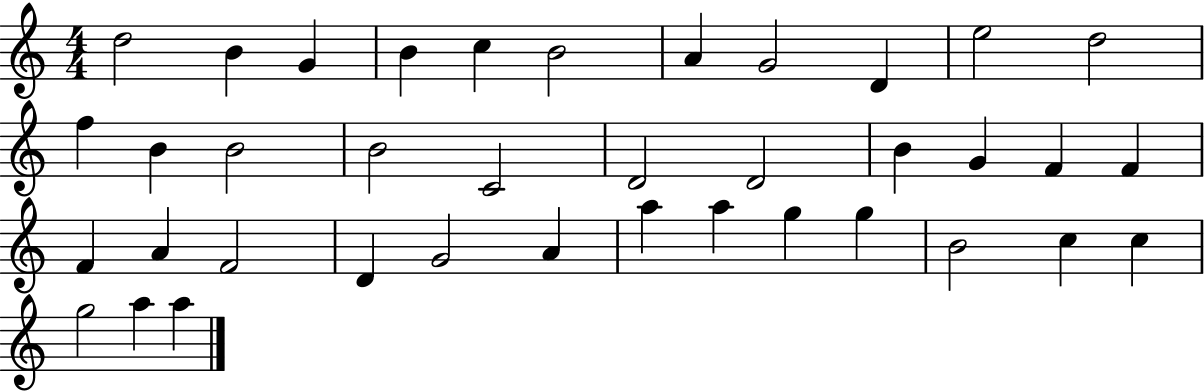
{
  \clef treble
  \numericTimeSignature
  \time 4/4
  \key c \major
  d''2 b'4 g'4 | b'4 c''4 b'2 | a'4 g'2 d'4 | e''2 d''2 | \break f''4 b'4 b'2 | b'2 c'2 | d'2 d'2 | b'4 g'4 f'4 f'4 | \break f'4 a'4 f'2 | d'4 g'2 a'4 | a''4 a''4 g''4 g''4 | b'2 c''4 c''4 | \break g''2 a''4 a''4 | \bar "|."
}